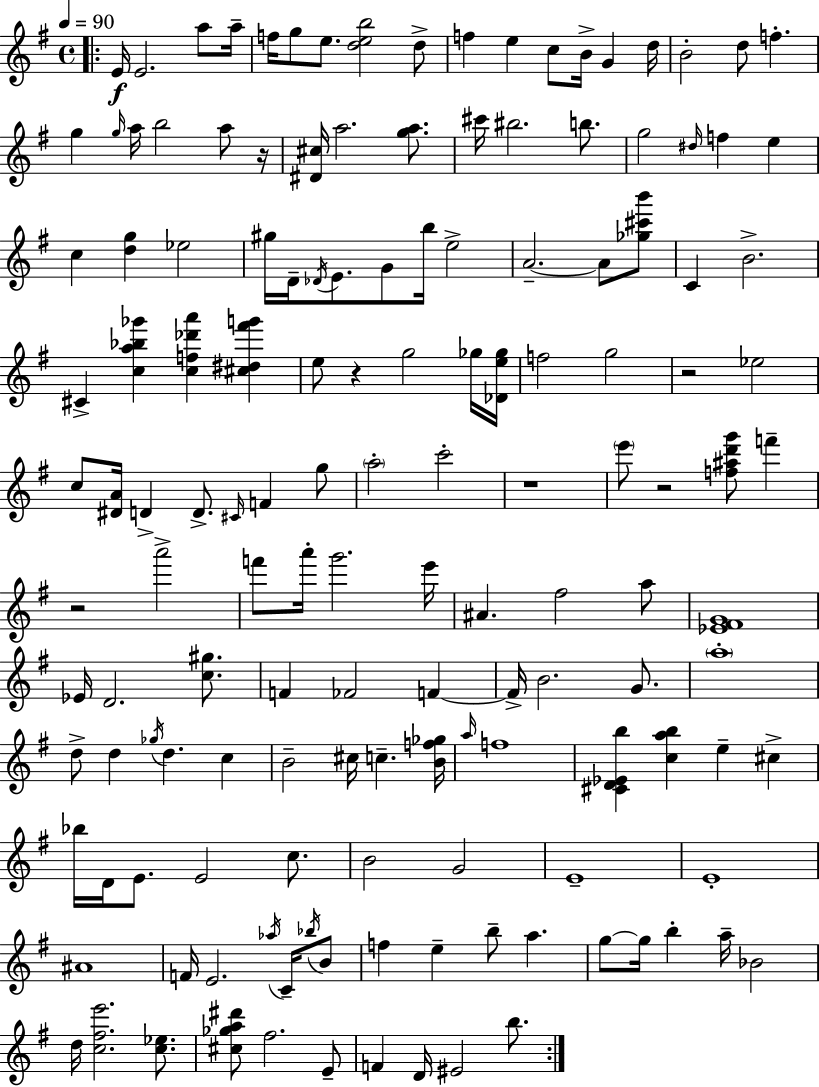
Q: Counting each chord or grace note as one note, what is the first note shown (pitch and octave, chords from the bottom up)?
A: E4